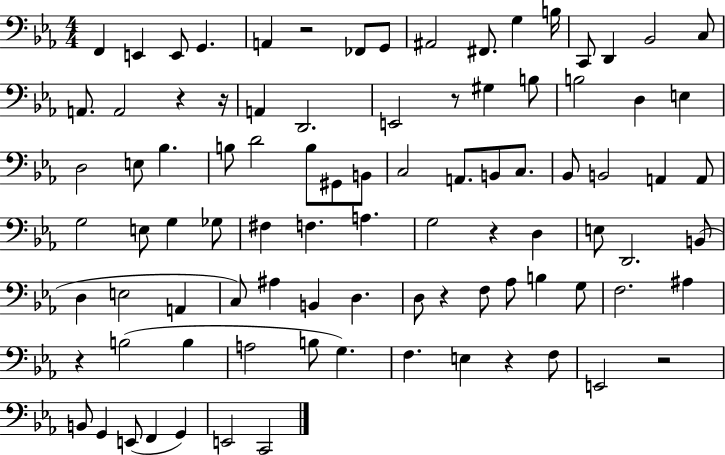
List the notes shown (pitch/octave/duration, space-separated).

F2/q E2/q E2/e G2/q. A2/q R/h Fb2/e G2/e A#2/h F#2/e. G3/q B3/s C2/e D2/q Bb2/h C3/e A2/e. A2/h R/q R/s A2/q D2/h. E2/h R/e G#3/q B3/e B3/h D3/q E3/q D3/h E3/e Bb3/q. B3/e D4/h B3/e G#2/e B2/e C3/h A2/e. B2/e C3/e. Bb2/e B2/h A2/q A2/e G3/h E3/e G3/q Gb3/e F#3/q F3/q. A3/q. G3/h R/q D3/q E3/e D2/h. B2/e D3/q E3/h A2/q C3/e A#3/q B2/q D3/q. D3/e R/q F3/e Ab3/e B3/q G3/e F3/h. A#3/q R/q B3/h B3/q A3/h B3/e G3/q. F3/q. E3/q R/q F3/e E2/h R/h B2/e G2/q E2/e F2/q G2/q E2/h C2/h